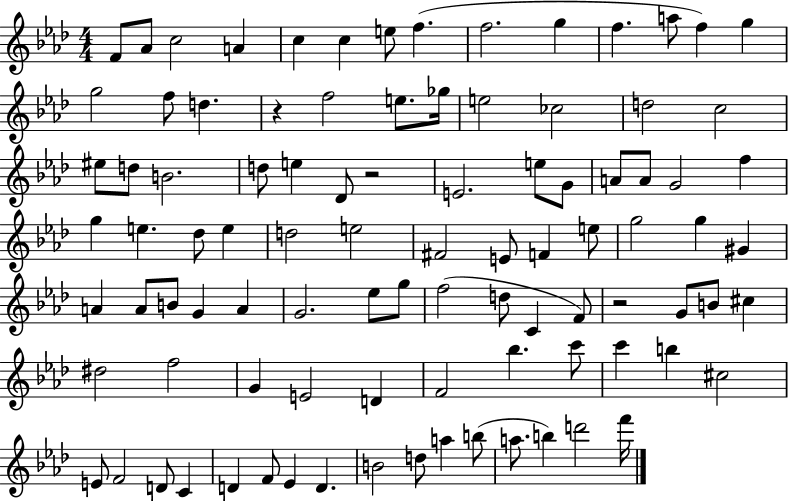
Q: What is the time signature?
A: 4/4